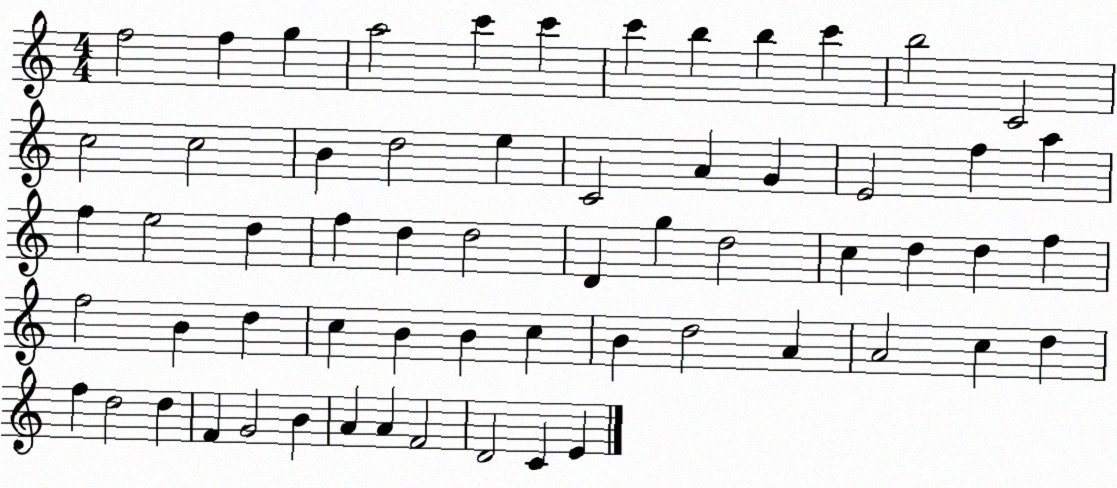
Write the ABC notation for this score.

X:1
T:
M:4/4
L:1/8
K:C
f4 f2 g2 | a4 c'2 c'2 | c'2 b2 b2 c'2 | b4 C4 |
c4 c4 | B2 d4 e2 | C4 A2 G2 | E4 f2 a2 |
f2 e4 d2 | f2 d2 d4 | D2 g2 d4 | c2 d2 d2 f2 |
f4 B2 d2 | c2 B2 B2 c2 | B2 d4 A2 | A4 c2 d2 |
f2 d4 d2 | F2 G4 B2 | A2 A2 F4 | D4 C2 E2 |]